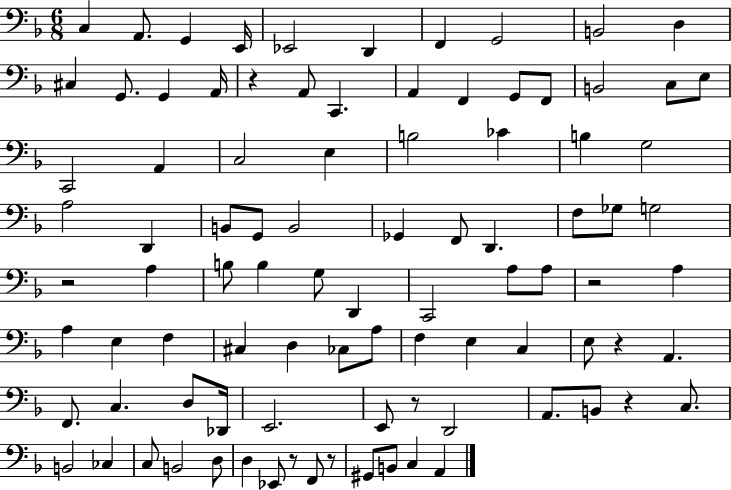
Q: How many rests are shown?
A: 8